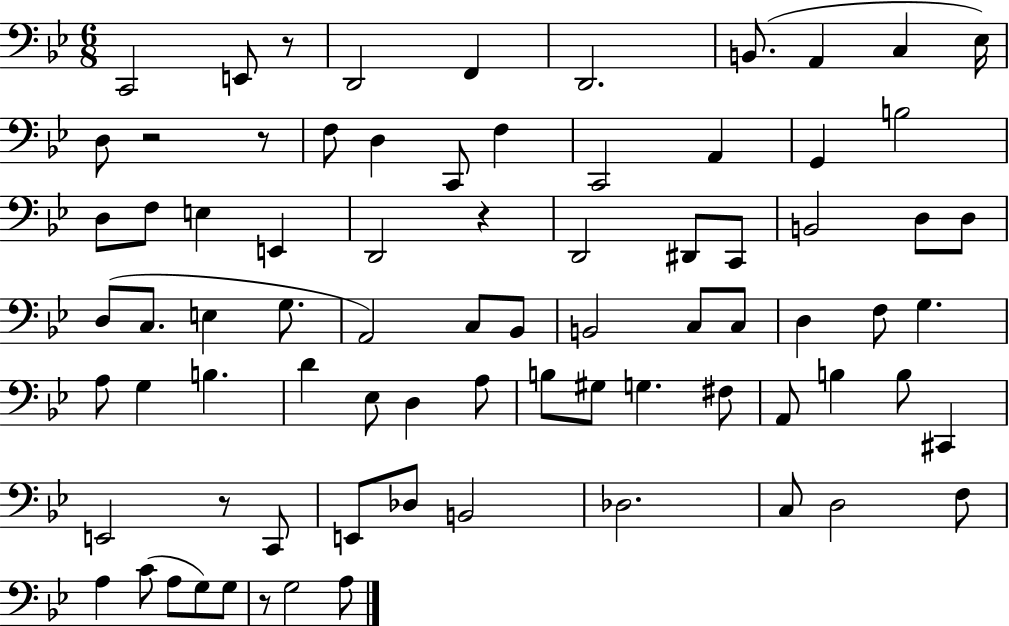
C2/h E2/e R/e D2/h F2/q D2/h. B2/e. A2/q C3/q Eb3/s D3/e R/h R/e F3/e D3/q C2/e F3/q C2/h A2/q G2/q B3/h D3/e F3/e E3/q E2/q D2/h R/q D2/h D#2/e C2/e B2/h D3/e D3/e D3/e C3/e. E3/q G3/e. A2/h C3/e Bb2/e B2/h C3/e C3/e D3/q F3/e G3/q. A3/e G3/q B3/q. D4/q Eb3/e D3/q A3/e B3/e G#3/e G3/q. F#3/e A2/e B3/q B3/e C#2/q E2/h R/e C2/e E2/e Db3/e B2/h Db3/h. C3/e D3/h F3/e A3/q C4/e A3/e G3/e G3/e R/e G3/h A3/e